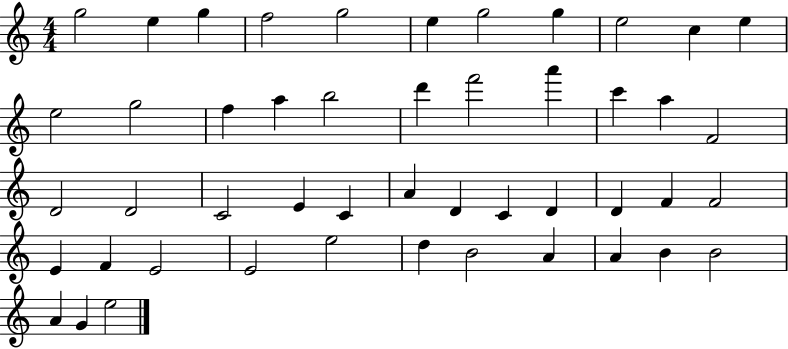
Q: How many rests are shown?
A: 0